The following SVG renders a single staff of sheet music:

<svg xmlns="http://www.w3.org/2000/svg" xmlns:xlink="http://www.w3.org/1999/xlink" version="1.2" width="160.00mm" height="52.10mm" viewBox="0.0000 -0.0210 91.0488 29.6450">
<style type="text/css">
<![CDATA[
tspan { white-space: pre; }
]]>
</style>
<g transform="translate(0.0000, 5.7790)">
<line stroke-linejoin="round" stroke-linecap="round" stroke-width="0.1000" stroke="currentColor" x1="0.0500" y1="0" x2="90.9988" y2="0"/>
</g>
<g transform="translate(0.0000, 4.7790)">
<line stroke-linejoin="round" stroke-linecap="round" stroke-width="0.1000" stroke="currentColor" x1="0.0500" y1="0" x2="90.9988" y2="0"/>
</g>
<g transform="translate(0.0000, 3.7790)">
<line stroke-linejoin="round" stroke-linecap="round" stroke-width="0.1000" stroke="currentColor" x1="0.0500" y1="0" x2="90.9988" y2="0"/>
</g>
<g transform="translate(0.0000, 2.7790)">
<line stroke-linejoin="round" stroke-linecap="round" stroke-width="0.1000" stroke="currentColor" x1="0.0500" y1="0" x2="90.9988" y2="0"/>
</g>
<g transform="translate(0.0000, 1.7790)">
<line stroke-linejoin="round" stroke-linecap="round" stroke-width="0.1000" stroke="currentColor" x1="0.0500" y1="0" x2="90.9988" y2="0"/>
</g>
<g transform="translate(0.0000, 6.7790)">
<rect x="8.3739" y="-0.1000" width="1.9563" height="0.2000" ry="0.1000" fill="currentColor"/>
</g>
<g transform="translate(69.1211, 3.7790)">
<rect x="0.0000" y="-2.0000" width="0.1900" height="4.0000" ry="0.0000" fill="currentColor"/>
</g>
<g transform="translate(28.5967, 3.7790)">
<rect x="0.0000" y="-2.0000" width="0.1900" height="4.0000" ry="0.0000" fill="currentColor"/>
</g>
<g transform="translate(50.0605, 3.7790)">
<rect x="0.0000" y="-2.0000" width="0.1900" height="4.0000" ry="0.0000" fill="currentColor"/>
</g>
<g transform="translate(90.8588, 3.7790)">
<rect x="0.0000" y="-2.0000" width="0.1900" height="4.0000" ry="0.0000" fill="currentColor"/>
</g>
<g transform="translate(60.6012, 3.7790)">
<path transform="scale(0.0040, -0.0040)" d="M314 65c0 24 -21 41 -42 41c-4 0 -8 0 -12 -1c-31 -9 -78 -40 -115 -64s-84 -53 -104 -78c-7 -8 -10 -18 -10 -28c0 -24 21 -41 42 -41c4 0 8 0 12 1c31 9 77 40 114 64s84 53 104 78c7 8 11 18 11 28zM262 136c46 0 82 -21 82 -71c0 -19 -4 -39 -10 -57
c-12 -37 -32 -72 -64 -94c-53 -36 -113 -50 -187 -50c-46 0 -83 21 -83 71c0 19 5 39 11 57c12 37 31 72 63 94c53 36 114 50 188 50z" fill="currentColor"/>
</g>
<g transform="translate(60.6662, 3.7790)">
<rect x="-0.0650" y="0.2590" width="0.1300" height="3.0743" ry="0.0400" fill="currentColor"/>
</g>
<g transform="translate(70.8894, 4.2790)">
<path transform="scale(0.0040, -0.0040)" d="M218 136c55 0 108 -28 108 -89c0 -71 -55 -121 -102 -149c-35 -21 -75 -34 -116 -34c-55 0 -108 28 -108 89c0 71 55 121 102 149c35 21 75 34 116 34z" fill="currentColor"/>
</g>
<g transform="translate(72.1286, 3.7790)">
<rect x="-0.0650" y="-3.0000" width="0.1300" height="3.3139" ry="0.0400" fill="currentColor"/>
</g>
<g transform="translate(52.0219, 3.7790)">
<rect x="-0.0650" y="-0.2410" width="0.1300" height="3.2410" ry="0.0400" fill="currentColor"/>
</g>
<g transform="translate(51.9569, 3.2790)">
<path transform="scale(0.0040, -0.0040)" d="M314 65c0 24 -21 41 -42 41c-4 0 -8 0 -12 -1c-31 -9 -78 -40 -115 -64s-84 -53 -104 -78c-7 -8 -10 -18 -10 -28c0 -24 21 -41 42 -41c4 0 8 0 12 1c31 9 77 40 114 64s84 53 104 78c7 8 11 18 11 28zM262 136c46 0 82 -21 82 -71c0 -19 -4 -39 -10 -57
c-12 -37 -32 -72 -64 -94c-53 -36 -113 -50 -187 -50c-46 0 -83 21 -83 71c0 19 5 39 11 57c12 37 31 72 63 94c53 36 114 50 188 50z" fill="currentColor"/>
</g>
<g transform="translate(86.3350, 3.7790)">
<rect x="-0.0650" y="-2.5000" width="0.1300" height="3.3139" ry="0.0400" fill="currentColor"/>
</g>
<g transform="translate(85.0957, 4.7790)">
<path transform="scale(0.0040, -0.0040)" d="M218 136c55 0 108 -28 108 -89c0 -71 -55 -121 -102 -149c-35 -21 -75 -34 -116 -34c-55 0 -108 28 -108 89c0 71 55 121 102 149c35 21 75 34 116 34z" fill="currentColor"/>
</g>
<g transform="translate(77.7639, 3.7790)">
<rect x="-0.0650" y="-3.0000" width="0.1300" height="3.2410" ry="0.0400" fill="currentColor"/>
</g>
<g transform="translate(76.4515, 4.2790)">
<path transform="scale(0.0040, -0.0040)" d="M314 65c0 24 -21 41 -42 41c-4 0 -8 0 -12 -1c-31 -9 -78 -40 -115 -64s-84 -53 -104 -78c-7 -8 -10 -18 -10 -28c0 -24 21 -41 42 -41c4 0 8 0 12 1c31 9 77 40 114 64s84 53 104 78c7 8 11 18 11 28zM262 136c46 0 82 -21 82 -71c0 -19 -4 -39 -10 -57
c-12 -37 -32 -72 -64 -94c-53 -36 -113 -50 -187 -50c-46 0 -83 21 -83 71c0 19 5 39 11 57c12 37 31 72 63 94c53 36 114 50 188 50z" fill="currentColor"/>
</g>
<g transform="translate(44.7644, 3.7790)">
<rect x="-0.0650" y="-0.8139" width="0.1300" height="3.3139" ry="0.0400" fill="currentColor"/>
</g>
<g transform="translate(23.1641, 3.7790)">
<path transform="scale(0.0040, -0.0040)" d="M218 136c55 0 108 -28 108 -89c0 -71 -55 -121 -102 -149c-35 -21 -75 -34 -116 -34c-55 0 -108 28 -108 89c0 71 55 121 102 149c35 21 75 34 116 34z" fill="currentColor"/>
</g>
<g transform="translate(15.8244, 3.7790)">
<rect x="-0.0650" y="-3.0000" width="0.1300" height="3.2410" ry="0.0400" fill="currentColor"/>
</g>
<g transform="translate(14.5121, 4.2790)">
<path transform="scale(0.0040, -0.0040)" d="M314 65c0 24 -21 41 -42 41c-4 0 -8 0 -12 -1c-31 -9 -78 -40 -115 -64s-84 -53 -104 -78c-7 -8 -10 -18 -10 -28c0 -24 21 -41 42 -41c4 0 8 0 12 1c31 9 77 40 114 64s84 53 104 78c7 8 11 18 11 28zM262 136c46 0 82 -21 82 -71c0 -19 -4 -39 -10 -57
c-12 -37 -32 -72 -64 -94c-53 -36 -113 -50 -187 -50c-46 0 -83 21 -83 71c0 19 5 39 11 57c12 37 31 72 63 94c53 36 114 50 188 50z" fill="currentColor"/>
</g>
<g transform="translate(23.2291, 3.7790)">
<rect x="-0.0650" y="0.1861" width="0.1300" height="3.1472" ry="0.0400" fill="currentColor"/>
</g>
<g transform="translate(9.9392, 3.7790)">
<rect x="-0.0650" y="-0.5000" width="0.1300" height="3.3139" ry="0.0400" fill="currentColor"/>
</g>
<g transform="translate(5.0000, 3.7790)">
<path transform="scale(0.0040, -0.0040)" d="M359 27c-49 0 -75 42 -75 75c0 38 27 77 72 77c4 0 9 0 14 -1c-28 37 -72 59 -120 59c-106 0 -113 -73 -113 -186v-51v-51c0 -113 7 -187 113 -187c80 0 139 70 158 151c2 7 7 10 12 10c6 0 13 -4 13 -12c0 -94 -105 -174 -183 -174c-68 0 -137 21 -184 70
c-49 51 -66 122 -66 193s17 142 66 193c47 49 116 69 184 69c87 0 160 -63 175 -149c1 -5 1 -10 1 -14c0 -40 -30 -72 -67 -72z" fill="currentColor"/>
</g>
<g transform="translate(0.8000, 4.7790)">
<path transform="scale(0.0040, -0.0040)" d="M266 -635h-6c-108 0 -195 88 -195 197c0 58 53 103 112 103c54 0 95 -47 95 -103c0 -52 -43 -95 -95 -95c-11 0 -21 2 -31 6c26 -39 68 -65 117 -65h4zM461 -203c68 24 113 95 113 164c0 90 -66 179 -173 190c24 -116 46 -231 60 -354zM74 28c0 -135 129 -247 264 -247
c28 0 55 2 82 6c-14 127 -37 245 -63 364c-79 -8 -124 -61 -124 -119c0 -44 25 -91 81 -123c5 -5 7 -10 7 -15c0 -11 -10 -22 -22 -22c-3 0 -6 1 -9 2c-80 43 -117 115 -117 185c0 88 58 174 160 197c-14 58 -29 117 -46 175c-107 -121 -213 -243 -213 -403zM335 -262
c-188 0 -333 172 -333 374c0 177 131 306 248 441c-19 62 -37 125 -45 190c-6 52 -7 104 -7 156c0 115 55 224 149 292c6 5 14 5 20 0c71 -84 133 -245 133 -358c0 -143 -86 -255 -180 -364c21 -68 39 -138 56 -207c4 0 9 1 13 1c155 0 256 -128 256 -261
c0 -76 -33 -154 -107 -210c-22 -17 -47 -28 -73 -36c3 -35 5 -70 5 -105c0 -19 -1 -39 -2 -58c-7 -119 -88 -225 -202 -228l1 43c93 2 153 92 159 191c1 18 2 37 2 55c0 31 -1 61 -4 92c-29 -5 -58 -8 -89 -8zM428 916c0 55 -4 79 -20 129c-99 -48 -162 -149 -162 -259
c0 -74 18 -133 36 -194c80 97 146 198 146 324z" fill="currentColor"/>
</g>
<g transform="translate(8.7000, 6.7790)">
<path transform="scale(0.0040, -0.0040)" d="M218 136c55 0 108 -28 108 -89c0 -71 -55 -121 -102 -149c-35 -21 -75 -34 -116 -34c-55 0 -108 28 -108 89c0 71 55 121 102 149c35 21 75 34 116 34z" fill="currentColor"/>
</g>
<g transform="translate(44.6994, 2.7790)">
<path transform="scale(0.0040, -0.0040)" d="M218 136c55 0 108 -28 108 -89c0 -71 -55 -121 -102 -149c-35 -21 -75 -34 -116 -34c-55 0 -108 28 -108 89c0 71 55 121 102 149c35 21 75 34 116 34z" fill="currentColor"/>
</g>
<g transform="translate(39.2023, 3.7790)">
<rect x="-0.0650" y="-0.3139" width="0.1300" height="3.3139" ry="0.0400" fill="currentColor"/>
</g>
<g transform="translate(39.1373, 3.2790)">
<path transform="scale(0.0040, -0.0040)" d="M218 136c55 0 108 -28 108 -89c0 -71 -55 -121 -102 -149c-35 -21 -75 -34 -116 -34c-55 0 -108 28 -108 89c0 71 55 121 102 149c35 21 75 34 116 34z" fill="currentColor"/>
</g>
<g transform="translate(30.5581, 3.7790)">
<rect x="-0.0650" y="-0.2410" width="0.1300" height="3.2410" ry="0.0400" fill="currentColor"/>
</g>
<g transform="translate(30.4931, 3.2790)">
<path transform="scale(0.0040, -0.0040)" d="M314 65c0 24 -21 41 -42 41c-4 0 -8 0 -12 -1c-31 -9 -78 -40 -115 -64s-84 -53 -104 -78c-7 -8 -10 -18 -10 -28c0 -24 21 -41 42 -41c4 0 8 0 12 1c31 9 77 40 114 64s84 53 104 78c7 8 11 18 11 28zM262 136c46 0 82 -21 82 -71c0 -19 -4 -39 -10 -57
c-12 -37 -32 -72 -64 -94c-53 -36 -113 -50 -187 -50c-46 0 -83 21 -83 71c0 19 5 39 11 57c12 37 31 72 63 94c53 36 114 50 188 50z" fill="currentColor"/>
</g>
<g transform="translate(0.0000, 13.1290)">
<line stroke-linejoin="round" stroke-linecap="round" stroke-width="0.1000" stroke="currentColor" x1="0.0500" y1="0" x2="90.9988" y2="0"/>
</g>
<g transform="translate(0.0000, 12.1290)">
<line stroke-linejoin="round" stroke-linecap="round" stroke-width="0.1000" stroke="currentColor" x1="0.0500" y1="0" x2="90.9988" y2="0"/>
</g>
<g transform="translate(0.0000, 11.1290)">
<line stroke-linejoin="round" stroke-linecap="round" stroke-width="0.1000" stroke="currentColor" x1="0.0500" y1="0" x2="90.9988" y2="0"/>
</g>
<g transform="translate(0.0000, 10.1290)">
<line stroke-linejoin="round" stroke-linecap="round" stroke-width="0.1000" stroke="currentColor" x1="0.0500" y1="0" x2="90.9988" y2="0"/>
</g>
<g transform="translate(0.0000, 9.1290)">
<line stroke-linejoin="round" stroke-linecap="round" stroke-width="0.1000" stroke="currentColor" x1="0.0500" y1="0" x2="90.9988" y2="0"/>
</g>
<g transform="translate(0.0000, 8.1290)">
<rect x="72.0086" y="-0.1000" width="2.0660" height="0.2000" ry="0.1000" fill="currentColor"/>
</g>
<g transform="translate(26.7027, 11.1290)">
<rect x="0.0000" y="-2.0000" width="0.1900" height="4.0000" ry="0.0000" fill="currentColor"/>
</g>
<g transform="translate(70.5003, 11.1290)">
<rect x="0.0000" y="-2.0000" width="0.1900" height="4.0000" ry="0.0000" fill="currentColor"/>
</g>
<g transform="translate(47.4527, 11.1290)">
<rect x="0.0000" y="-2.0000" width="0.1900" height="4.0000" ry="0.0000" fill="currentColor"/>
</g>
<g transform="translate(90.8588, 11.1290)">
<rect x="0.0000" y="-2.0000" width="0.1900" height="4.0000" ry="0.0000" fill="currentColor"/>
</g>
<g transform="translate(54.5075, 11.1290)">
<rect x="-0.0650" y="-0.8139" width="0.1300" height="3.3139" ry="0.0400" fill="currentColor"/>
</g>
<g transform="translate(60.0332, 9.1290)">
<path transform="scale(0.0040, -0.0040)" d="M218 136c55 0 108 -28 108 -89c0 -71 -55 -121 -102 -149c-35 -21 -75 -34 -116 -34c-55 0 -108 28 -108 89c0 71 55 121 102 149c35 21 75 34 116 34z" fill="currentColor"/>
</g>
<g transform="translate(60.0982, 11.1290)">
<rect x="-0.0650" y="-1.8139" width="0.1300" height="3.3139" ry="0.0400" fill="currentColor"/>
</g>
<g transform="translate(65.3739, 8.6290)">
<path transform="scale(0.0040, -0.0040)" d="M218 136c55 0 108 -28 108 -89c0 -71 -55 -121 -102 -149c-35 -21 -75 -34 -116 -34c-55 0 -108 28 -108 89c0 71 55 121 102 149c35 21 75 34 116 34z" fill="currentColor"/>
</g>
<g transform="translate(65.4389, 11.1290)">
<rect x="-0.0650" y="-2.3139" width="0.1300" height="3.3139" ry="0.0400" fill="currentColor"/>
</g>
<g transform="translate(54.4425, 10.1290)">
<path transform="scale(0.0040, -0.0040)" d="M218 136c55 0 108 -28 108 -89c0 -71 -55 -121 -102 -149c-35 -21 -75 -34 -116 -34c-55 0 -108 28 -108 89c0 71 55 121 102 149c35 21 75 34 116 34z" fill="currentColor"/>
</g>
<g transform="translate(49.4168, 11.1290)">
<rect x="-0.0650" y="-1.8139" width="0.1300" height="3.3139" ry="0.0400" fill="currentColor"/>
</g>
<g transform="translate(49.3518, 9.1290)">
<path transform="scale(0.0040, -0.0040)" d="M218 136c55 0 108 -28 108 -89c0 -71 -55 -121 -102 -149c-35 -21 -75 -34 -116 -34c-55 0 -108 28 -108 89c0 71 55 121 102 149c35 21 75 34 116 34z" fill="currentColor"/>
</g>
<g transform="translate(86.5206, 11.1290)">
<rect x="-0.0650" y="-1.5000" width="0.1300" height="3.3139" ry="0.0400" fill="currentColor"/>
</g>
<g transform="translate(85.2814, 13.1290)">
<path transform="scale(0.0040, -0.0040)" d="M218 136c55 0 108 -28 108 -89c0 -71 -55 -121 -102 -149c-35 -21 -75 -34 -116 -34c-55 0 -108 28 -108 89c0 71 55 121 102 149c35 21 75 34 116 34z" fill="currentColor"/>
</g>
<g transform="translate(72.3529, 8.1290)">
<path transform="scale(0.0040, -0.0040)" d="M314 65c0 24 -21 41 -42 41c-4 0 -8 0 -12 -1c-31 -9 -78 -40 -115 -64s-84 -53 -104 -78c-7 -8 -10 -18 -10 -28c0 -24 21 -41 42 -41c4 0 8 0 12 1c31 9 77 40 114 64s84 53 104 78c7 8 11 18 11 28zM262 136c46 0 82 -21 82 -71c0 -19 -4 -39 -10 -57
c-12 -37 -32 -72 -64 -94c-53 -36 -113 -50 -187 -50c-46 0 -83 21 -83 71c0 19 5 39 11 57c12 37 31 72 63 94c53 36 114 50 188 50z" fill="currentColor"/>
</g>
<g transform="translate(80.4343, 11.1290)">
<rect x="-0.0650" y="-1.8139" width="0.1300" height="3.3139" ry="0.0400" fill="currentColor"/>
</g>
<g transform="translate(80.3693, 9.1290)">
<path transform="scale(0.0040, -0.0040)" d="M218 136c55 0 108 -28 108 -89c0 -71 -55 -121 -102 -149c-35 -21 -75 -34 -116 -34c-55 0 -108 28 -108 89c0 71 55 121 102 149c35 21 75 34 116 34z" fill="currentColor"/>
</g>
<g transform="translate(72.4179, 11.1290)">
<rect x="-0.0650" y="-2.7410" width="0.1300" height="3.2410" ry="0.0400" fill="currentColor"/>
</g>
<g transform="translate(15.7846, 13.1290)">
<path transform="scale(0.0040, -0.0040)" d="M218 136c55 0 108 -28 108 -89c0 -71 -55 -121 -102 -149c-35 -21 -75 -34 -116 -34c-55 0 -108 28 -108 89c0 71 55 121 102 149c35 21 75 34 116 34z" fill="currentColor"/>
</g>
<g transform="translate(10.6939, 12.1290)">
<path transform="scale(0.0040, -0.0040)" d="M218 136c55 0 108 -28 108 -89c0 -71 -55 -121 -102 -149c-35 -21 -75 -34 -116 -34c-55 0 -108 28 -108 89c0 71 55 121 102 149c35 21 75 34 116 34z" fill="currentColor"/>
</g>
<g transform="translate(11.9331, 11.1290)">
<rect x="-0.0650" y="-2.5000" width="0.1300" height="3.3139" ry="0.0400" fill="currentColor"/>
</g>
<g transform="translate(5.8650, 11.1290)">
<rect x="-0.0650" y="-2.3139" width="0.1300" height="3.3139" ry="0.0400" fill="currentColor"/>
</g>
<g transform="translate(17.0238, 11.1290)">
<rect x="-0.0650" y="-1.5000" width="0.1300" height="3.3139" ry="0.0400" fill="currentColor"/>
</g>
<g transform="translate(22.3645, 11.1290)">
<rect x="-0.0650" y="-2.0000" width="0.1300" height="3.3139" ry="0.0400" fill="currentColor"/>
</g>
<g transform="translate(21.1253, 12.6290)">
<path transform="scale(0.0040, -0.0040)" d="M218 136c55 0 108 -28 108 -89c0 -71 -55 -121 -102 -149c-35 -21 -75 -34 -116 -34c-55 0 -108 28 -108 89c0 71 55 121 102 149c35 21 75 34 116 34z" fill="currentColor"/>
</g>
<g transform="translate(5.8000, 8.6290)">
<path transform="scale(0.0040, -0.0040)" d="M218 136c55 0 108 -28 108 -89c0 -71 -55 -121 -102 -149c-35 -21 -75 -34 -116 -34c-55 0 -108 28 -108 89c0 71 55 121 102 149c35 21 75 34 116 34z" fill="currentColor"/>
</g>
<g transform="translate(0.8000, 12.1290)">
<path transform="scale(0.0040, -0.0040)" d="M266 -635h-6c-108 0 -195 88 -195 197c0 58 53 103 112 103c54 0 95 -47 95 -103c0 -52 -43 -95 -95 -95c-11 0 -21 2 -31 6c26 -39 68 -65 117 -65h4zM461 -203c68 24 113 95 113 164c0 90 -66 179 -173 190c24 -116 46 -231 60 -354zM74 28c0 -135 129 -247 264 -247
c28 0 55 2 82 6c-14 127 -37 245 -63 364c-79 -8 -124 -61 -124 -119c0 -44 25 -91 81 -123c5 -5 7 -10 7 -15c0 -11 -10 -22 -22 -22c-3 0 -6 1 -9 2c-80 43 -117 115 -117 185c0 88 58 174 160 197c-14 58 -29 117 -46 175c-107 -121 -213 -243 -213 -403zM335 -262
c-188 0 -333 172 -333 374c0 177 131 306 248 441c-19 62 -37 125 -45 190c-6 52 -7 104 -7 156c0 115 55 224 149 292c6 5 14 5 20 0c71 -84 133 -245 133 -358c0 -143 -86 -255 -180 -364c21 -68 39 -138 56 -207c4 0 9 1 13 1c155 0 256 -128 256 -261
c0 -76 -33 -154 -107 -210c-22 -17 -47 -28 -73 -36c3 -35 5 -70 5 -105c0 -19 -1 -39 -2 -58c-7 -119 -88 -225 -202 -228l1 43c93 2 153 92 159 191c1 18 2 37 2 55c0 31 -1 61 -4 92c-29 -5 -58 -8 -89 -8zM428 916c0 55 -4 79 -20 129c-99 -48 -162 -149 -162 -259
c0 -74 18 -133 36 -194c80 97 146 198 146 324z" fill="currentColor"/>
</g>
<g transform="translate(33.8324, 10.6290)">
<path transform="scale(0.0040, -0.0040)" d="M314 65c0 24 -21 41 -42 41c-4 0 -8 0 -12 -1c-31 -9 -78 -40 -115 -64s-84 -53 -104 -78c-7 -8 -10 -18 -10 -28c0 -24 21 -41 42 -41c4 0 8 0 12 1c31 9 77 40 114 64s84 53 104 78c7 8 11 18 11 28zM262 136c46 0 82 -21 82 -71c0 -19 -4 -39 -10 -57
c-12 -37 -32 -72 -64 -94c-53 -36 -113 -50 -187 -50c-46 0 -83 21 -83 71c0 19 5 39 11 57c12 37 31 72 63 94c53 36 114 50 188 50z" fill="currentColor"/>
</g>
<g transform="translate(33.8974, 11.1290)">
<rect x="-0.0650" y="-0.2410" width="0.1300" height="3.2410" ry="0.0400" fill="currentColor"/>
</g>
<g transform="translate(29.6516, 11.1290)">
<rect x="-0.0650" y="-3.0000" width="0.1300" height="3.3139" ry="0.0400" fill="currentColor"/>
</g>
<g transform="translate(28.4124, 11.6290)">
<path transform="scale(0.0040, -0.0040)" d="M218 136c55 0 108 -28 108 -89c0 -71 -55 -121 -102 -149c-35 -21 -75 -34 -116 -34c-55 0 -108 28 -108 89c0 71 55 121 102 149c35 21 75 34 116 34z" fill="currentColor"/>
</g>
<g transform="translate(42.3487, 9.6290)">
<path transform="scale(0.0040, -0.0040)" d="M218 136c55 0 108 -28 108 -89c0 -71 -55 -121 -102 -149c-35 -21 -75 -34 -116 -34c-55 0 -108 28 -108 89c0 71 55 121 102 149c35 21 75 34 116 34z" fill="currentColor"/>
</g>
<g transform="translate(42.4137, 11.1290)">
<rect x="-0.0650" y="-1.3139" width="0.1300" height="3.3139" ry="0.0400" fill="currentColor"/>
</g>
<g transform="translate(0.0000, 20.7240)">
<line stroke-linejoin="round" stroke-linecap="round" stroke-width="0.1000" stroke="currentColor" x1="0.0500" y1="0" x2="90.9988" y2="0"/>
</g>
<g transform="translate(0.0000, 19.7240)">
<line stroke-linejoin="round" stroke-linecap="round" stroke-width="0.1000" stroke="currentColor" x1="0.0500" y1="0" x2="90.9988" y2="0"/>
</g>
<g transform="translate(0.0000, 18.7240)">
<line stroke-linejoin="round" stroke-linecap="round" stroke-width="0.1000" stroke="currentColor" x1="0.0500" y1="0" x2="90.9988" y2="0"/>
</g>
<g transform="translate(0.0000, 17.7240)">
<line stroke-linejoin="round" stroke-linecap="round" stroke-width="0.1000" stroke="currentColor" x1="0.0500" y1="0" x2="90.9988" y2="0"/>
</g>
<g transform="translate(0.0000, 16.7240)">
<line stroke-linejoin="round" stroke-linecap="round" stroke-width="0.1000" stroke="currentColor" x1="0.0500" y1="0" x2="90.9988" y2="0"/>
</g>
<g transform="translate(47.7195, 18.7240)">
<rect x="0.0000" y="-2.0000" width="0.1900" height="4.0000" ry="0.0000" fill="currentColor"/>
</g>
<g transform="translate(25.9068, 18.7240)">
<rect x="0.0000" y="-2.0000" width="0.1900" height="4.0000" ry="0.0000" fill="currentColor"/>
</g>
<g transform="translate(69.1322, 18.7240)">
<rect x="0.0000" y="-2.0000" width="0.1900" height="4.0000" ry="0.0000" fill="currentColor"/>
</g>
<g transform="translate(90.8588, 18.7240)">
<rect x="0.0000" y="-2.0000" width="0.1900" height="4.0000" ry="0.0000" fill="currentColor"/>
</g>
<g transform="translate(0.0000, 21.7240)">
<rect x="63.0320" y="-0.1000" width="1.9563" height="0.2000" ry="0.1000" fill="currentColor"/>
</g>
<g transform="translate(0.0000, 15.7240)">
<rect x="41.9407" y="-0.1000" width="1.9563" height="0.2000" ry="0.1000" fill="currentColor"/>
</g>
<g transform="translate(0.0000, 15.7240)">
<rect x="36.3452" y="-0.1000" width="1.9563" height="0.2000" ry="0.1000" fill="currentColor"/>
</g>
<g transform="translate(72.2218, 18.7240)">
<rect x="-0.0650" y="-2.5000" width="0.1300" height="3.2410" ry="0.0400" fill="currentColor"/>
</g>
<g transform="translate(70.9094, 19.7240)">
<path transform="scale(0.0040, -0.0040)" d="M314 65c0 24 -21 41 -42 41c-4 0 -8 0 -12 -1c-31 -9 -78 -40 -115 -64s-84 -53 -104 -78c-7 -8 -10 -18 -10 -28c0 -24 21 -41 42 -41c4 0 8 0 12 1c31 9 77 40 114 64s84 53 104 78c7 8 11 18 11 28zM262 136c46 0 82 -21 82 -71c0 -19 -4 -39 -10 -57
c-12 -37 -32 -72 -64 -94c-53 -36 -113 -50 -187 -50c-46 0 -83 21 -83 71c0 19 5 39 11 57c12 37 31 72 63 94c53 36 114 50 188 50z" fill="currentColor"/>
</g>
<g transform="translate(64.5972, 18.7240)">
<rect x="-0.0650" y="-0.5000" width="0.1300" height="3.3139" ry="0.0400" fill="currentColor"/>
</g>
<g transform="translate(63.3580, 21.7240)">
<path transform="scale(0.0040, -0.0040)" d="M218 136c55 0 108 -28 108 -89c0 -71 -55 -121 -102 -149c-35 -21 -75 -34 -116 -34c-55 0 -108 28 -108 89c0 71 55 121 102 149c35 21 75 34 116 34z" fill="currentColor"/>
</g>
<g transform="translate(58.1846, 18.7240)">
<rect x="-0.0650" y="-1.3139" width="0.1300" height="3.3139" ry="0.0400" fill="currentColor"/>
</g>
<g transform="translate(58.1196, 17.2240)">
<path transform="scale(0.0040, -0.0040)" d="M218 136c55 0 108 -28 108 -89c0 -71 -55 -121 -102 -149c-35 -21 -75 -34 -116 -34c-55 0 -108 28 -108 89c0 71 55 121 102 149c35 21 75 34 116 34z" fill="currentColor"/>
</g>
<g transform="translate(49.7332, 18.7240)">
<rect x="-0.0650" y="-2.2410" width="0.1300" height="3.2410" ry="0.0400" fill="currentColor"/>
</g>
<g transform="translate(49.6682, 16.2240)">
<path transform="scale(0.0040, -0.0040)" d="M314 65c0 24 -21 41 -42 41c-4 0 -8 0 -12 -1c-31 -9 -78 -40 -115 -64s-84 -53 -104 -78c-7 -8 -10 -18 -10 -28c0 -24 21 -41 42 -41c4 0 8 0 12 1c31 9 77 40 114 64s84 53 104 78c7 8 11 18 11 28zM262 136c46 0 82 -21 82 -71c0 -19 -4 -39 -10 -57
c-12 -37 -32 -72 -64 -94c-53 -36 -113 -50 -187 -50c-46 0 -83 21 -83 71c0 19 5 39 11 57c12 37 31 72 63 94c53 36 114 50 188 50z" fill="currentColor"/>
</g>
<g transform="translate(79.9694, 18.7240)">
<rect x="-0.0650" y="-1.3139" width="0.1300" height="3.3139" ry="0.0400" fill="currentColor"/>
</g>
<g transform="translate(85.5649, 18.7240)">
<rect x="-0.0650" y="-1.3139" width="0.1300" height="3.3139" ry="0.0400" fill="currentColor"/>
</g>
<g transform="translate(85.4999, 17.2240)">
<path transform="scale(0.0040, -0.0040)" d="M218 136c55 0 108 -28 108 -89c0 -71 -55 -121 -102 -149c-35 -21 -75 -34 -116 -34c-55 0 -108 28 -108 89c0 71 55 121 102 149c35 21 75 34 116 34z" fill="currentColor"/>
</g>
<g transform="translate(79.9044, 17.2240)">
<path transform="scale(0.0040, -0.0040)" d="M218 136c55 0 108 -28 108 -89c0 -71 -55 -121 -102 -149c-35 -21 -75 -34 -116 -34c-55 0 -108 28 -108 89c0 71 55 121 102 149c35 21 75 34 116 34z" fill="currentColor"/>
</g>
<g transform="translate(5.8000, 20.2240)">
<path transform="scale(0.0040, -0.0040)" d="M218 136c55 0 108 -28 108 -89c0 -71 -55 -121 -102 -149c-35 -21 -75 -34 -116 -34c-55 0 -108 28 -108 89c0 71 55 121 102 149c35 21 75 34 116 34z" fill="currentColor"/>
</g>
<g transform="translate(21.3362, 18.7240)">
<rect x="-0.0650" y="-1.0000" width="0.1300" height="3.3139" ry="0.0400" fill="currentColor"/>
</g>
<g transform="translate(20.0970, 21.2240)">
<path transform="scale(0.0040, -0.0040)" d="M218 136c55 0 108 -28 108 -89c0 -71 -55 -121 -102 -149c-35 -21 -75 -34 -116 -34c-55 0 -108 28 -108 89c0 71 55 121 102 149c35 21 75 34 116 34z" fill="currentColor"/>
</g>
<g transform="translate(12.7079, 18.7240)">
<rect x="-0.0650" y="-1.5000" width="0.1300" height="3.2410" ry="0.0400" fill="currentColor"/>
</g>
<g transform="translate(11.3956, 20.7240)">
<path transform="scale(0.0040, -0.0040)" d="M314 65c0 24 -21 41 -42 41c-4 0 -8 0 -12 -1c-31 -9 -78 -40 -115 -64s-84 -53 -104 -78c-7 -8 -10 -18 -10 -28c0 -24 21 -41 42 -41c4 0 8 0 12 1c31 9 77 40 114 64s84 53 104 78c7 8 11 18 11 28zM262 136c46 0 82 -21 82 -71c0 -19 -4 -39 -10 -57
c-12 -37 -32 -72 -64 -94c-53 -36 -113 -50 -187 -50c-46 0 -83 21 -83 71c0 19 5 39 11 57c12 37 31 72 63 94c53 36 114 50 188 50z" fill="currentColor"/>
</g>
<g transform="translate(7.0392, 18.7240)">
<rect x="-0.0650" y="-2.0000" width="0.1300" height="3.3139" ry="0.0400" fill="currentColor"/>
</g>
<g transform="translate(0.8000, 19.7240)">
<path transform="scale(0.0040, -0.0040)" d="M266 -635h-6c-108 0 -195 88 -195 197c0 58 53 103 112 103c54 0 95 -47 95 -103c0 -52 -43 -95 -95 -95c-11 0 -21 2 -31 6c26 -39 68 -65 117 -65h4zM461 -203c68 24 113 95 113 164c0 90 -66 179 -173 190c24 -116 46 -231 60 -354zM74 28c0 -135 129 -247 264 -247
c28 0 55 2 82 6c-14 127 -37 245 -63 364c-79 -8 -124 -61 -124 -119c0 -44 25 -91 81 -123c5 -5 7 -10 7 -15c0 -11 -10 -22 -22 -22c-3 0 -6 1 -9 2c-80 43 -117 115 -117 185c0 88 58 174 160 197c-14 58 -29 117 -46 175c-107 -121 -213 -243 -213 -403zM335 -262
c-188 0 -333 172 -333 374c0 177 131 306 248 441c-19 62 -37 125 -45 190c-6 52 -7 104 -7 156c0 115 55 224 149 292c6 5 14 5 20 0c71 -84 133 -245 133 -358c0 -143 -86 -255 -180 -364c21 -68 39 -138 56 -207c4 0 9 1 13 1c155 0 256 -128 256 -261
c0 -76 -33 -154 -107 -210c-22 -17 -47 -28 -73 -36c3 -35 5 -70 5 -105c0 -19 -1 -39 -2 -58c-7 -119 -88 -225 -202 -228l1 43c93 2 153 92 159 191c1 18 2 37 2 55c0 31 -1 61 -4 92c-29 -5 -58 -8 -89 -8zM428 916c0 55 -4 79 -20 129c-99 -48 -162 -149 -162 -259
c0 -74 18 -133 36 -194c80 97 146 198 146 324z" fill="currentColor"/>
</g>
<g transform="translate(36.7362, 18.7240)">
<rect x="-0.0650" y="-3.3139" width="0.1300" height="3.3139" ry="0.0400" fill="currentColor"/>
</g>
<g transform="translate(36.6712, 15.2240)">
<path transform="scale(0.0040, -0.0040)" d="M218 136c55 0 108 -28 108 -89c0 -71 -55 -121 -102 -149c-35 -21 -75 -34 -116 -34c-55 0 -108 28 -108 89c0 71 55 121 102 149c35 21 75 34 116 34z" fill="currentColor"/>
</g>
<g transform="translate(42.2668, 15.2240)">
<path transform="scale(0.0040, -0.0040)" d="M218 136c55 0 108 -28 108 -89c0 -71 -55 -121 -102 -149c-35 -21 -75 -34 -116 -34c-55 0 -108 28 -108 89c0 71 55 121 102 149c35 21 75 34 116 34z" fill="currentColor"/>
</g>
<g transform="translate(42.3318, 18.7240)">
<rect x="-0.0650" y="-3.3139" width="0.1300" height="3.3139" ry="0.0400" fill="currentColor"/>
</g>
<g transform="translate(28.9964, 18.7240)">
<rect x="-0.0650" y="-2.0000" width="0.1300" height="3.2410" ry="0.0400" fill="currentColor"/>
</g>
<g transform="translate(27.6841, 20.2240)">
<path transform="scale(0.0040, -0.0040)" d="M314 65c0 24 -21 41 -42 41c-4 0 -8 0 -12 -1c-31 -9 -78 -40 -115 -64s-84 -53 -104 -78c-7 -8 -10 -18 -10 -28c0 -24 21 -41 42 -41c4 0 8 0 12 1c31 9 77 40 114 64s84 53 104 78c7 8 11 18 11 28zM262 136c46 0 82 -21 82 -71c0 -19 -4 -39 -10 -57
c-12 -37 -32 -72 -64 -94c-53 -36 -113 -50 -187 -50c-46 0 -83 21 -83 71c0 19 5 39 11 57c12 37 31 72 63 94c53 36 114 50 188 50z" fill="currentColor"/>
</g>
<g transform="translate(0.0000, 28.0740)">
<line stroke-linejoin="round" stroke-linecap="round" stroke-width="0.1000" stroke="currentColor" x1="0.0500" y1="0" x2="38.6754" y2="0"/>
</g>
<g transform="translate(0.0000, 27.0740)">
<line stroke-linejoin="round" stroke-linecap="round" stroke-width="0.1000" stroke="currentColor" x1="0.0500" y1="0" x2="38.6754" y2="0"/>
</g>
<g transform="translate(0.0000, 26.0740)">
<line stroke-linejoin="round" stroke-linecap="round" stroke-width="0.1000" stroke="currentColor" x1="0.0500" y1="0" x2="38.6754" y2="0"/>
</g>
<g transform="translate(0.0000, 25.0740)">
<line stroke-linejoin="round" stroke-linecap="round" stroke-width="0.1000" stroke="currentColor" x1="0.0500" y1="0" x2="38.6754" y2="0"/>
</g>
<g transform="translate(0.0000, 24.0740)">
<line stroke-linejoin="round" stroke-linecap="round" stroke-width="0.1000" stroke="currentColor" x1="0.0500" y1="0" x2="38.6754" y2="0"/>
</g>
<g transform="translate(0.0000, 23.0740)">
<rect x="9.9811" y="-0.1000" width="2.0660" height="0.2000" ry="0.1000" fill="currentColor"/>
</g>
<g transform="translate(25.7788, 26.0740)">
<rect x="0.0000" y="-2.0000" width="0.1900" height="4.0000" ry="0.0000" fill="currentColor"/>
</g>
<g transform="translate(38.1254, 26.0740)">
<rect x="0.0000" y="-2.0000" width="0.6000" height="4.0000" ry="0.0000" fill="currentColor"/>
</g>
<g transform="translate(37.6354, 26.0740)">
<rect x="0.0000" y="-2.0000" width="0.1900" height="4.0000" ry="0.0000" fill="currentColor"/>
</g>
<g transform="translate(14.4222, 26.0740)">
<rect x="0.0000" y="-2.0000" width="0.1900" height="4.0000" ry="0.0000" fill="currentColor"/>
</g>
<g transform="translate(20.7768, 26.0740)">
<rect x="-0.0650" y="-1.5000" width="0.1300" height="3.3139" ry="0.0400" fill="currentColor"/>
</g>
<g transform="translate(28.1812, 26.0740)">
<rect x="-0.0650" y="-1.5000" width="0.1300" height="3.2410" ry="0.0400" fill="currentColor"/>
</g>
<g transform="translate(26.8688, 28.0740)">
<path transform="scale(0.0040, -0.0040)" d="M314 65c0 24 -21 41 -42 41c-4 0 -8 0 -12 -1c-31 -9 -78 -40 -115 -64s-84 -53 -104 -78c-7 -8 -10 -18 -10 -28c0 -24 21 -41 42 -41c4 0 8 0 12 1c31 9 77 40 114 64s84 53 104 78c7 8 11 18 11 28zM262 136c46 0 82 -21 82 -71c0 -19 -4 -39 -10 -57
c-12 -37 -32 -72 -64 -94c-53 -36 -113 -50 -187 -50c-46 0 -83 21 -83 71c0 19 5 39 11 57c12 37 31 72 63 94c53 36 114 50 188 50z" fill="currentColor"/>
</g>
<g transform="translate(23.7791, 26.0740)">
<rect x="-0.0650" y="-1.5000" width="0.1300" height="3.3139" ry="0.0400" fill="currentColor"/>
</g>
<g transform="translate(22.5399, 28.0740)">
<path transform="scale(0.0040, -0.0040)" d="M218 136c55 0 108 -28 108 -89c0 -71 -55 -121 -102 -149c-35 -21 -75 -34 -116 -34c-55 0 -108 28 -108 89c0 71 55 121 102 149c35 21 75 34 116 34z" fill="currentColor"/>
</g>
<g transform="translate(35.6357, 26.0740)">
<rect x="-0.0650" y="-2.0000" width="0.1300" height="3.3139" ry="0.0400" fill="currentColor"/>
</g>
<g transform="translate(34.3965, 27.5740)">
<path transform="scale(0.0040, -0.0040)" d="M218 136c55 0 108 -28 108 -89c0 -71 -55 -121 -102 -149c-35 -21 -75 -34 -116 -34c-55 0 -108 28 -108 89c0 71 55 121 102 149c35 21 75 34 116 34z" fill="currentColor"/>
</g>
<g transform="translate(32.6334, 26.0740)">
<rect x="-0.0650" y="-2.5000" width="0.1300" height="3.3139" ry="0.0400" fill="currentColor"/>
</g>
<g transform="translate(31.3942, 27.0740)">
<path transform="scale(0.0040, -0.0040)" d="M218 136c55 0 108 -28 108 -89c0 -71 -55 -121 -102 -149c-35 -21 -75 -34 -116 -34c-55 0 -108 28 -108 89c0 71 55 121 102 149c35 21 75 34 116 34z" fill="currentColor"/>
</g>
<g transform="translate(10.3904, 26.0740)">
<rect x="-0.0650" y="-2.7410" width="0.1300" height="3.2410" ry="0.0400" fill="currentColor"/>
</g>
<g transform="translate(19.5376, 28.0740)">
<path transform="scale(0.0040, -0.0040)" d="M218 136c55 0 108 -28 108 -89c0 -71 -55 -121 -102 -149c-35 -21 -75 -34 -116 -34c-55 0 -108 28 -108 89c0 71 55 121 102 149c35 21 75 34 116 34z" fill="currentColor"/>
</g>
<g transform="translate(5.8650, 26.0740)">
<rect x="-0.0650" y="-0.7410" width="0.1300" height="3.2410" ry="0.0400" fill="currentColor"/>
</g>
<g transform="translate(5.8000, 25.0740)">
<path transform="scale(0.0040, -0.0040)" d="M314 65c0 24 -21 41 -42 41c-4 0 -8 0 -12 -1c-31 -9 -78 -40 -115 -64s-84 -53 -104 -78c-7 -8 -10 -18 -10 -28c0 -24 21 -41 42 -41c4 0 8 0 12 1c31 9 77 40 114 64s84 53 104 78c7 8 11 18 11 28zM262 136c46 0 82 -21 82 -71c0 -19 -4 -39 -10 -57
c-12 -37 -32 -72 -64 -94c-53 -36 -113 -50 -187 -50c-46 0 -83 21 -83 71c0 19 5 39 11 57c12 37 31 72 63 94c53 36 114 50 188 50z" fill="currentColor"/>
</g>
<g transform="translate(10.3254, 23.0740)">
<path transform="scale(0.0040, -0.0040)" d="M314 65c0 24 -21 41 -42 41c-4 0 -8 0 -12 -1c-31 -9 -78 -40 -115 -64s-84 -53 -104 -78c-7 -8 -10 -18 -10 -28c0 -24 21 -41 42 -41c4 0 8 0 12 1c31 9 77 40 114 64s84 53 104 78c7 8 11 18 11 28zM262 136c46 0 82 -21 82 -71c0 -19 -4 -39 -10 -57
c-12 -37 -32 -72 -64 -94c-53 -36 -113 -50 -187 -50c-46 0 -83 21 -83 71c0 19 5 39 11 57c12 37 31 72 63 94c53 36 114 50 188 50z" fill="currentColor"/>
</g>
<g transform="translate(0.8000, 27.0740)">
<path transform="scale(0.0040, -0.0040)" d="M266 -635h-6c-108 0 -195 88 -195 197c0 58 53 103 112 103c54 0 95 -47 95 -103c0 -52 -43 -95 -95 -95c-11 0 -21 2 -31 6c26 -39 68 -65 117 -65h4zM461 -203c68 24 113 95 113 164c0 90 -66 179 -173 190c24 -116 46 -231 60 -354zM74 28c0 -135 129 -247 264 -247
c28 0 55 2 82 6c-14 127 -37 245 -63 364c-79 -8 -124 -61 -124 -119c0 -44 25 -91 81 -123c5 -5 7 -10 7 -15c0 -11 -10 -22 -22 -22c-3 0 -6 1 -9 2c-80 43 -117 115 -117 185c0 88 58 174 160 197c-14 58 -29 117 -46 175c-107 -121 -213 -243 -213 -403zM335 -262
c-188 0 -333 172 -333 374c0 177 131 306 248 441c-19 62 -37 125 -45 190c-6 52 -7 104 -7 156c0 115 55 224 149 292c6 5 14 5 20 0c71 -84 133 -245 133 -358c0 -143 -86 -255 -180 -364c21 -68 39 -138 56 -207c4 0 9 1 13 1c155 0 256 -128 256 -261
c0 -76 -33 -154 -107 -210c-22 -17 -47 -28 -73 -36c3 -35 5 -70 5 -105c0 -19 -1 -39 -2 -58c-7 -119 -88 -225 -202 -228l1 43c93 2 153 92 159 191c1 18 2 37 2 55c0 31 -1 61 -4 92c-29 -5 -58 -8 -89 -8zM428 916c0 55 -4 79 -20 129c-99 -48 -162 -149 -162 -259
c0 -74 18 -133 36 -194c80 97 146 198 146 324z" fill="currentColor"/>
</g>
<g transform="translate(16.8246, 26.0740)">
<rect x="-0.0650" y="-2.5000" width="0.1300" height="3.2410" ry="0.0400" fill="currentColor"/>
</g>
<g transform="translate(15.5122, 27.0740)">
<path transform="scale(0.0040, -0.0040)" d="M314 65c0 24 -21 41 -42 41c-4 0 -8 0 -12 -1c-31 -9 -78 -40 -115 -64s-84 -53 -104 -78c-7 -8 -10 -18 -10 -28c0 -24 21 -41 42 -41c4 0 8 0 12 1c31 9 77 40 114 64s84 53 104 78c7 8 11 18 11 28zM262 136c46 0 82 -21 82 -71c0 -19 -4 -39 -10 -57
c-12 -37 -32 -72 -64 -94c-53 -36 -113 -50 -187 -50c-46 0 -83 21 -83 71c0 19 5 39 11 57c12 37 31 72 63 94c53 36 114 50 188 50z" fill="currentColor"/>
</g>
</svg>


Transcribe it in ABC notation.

X:1
T:
M:C
L:1/8
K:C
C2 A4 B2 | c4 c2 d2 | c4 B4 | A2 A4 G2 |
g2 G2 E2 F2 | A2 c4 e2 | f2 d2 f2 g2 | a4 f2 E2 |
F2 E4 D2 | F4 b2 b2 | g4 e2 C2 | G4 e2 e2 |
d4 a4 | G4 E2 E2 | E4 G2 F2 |]